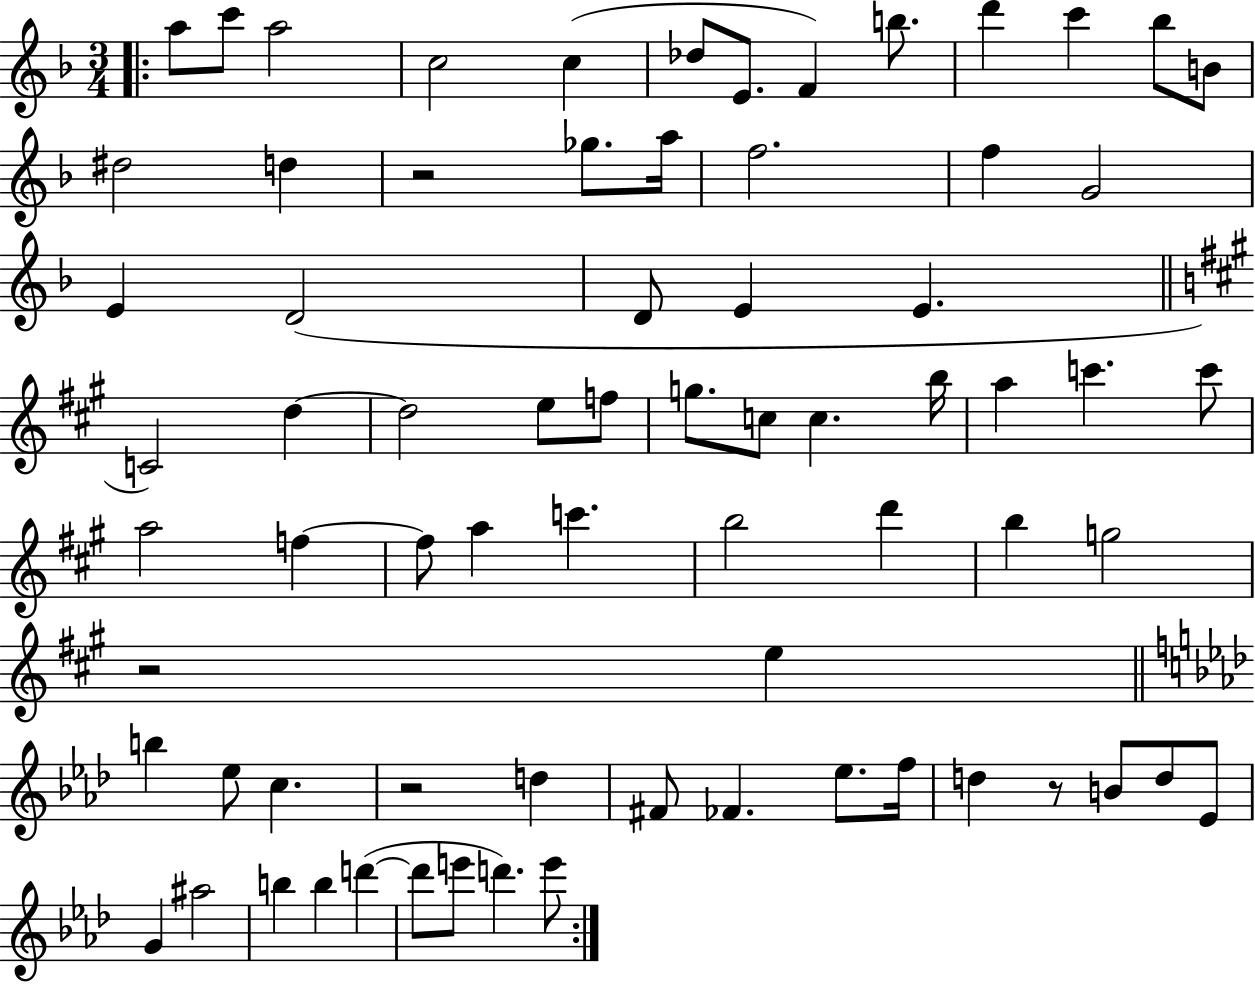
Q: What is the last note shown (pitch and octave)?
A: E6